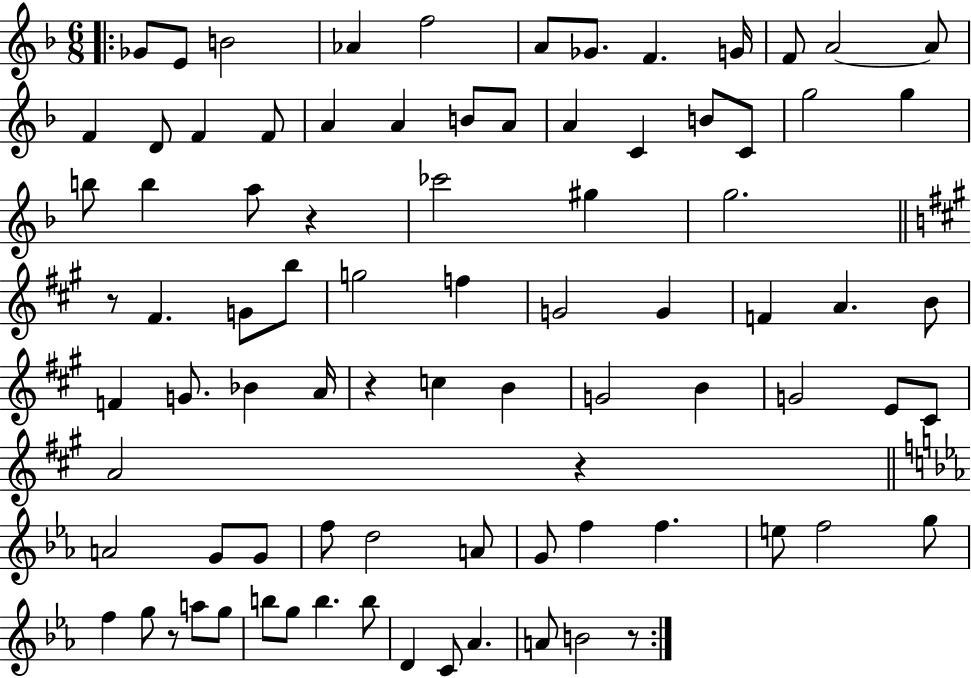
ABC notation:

X:1
T:
M:6/8
L:1/8
K:F
|: _G E =B4 | _A2 f4 | A _G3/2 F3 =G/2 | F A4- A |
F2 D F2 F | A2 A2 =B A | A2 C2 =B C | g4 g2 |
=b =b2 a z2 | _c'4 ^g2 | g6 ||
K:A
z F3 =G b | =g4 =f2 | =G4 =G2 | =F2 A3 B |
=F2 =G3/2 _B2 A/2 | z2 =c2 B2 | =G4 B2 | =G4 E C |
A4 z2 ||
K:Eb
=A4 G G | f d4 =A | G f2 f3 | =e f4 g |
f2 g z =a g | =b g =b3 =b | D2 C A3 | =A =B4 z :|